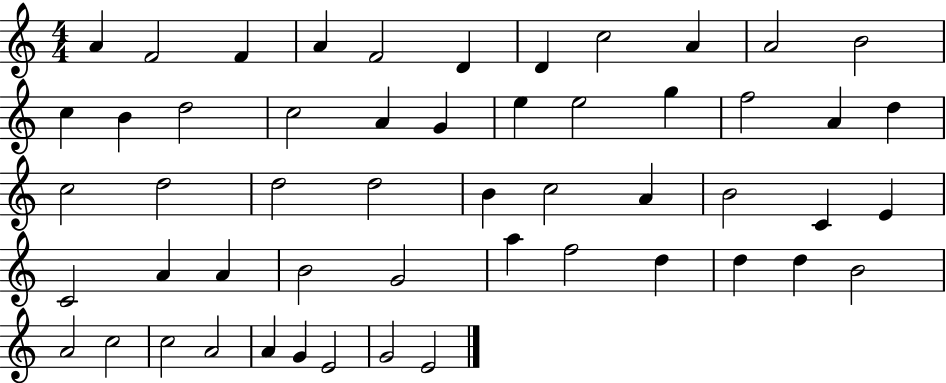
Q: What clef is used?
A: treble